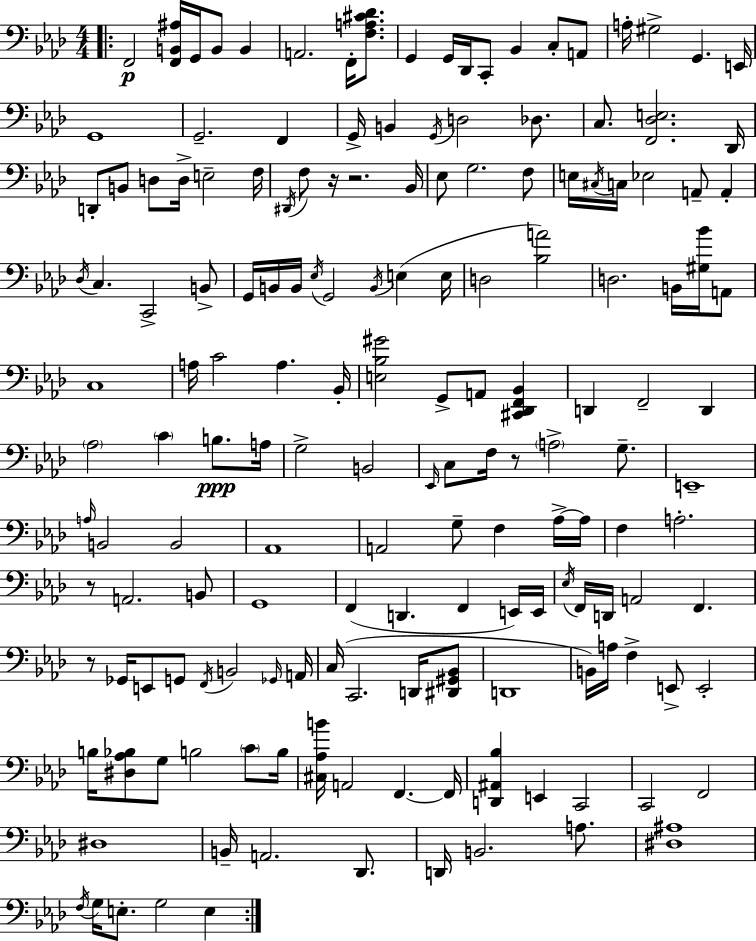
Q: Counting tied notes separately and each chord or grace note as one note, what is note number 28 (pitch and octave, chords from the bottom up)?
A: C3